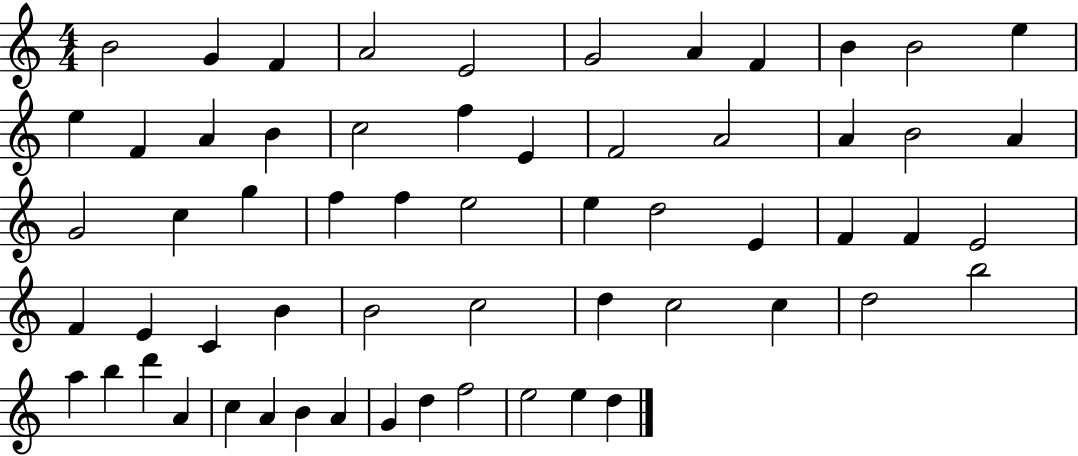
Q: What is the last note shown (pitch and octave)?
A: D5